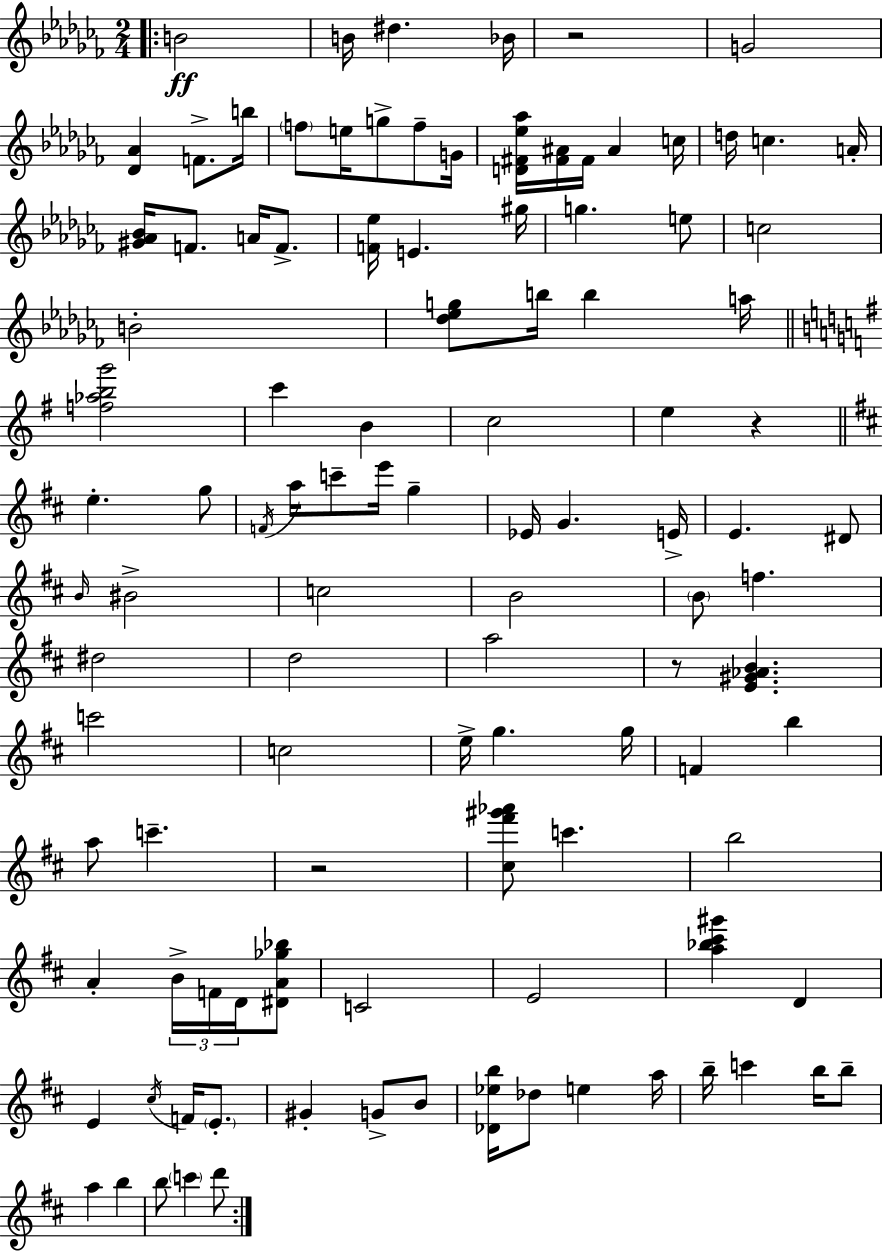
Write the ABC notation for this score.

X:1
T:
M:2/4
L:1/8
K:Abm
|: !ff!=B4 | =B/2 ^d3 _B/2 | z4 | =G4 |
[DA]2 !accent!=F3/2 =b/2 | =f =e/2 !accent!=g !tenuto!=f =G/2 | [=D^Fea]/2 [^F^A]/2 ^F/2 ^A2 =c/2 | =d/2 =c3 .=A/2 |
[^GAB]/2 =F3/2 =A/2 !accent!=F3/2 | [=Fe]/2 =E3 ^g/2 | =g3 =e | =c4 |
.=B4 | [de=g] =b/2 =b2 =a/2 ||
K:G
[=f_abg']4 | c'2 B2 | c4 | e2 z2 ||
K:D
.e3 g | {/=F/2} a/2 !tenuto!=c' e'/2 !tenuto!g2 | _E/2 G3 !accent!=E/2 | E3 ^D |
{B/2} !accent!^B4 | =c4 | B4 | B =f3 |
^d4 | d4 | a4 | z [E^G_AB]3 |
=c'4 | =c4 | !accent!e/2 g3 g/2 | =F2 b2 |
a !tenuto!=c'3 | z4 | [cf'^g'_a'] =c'3 | b4 |
.A2 (3!accent!B/2 =F/2 D/2 [^DA_g_b] | =C4 | E4 | [a_bc'^g']2 D2 |
E2 {/c/2} =F/2 .E3/2 | .^G2 !accent!=G B | [_D_eb]/2 _d =e2 a/2 | !tenuto!b/2 =c'2 b/2 !tenuto!b |
a2 b2 | b =c'2 d' :|